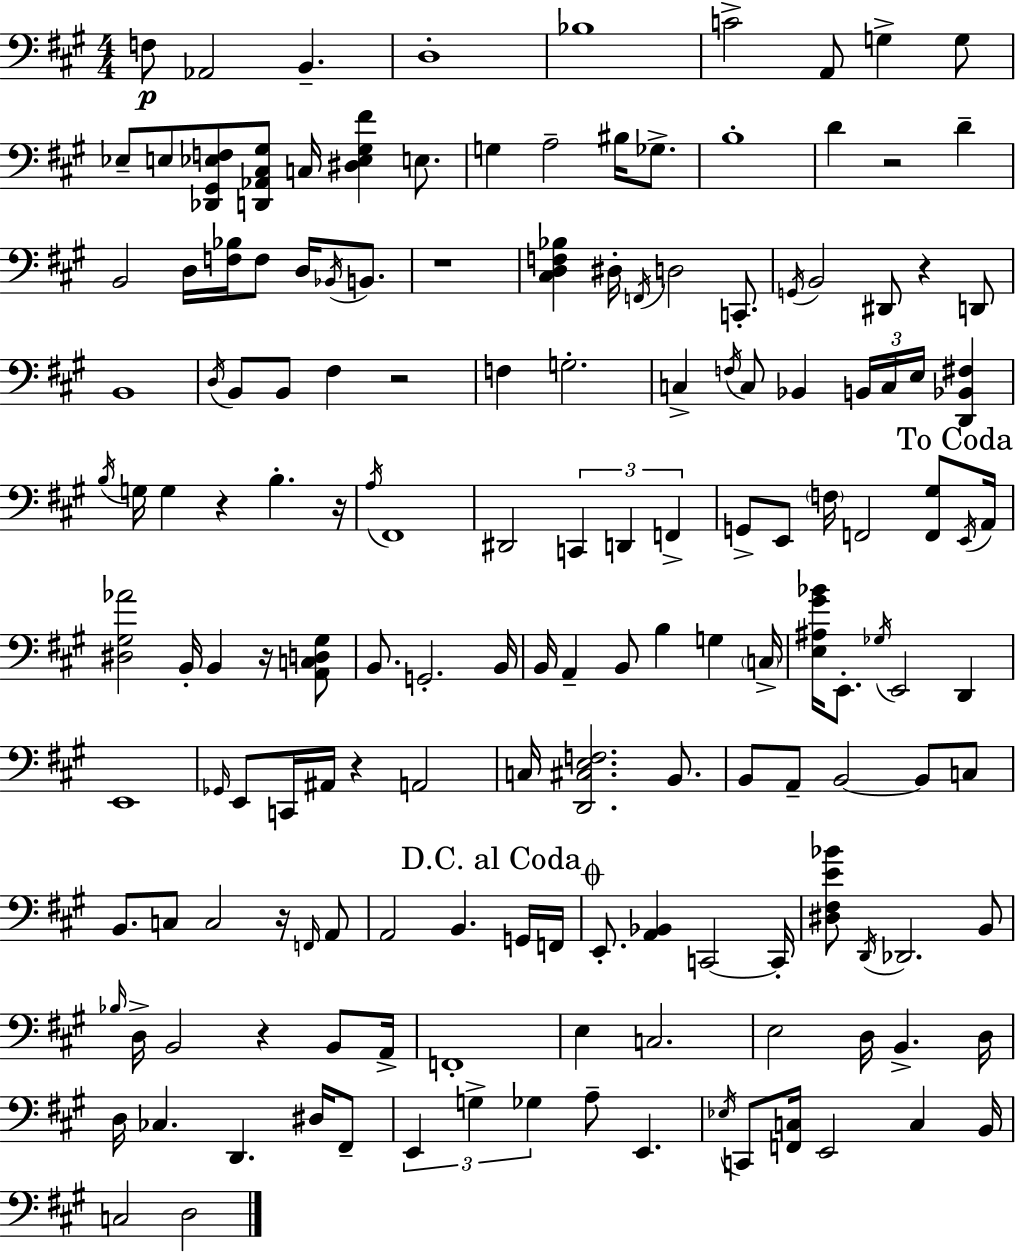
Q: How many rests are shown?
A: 10